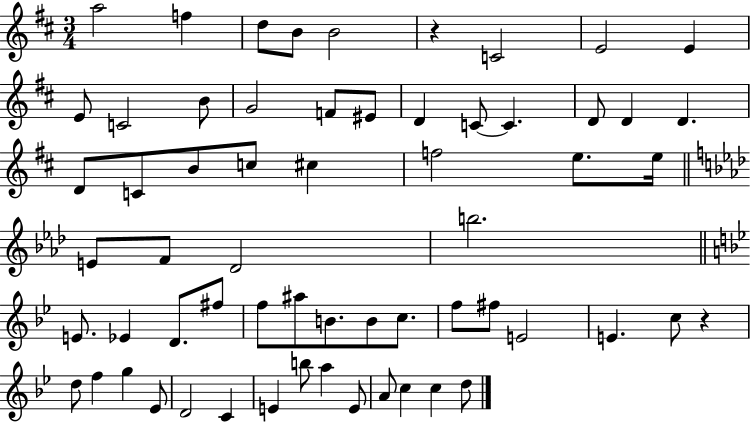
X:1
T:
M:3/4
L:1/8
K:D
a4 =f2 | d B B4 | z2 =C4 | E4 E2 |
E =C4 B | G4 =F ^E | D2 =C- =C3 | D D2 D3 |
D =C B =c ^c2 | =f4 e3/2 e/2 ||
K:Fm
=E F D4 | =b6 ||
K:Bb
=E3/2 _E2 D3/2 ^f | f ^a =B3/2 =B c3/2 | f ^f =E4 | =E3 c z2 |
d f2 g2 E | D4 C2 | =E2 =b a2 =E | A c2 c2 d |]